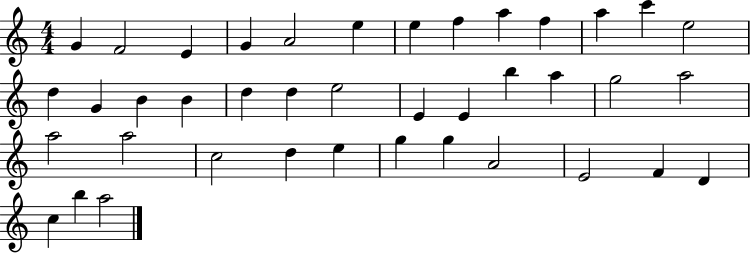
{
  \clef treble
  \numericTimeSignature
  \time 4/4
  \key c \major
  g'4 f'2 e'4 | g'4 a'2 e''4 | e''4 f''4 a''4 f''4 | a''4 c'''4 e''2 | \break d''4 g'4 b'4 b'4 | d''4 d''4 e''2 | e'4 e'4 b''4 a''4 | g''2 a''2 | \break a''2 a''2 | c''2 d''4 e''4 | g''4 g''4 a'2 | e'2 f'4 d'4 | \break c''4 b''4 a''2 | \bar "|."
}